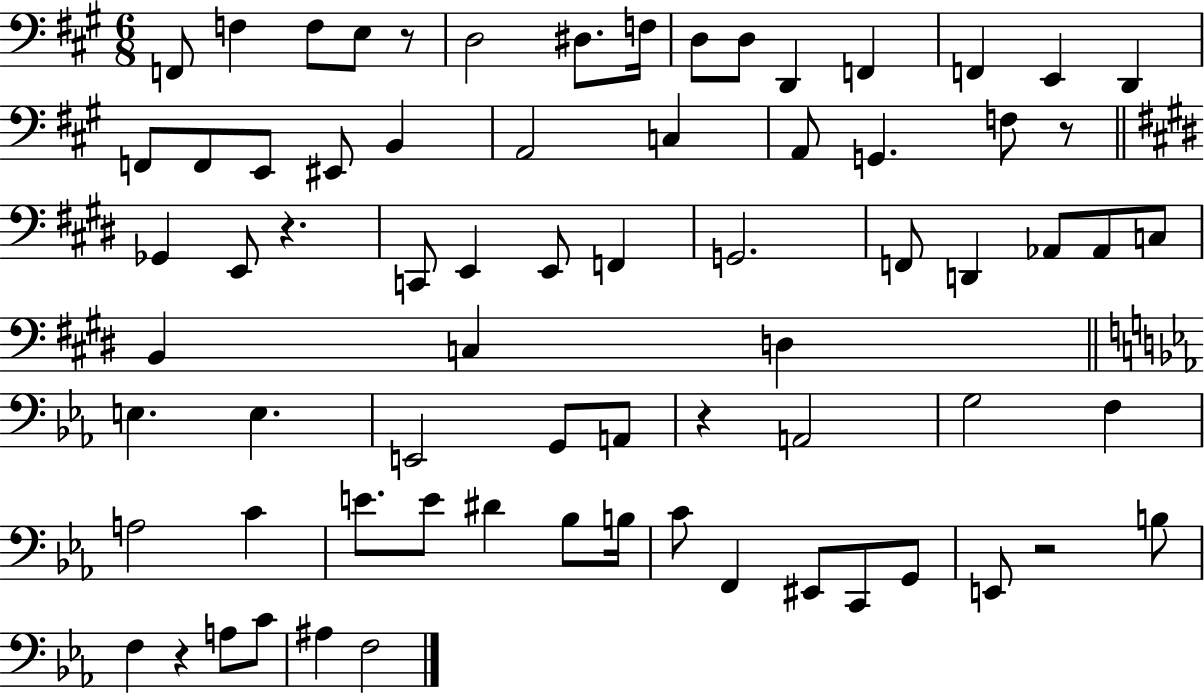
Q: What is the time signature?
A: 6/8